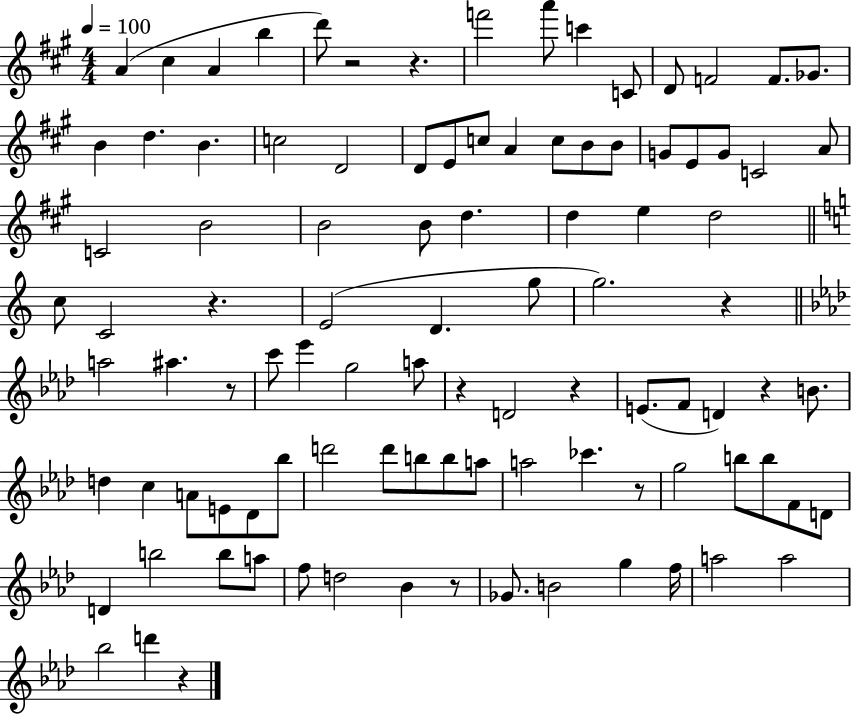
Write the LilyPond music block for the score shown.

{
  \clef treble
  \numericTimeSignature
  \time 4/4
  \key a \major
  \tempo 4 = 100
  a'4( cis''4 a'4 b''4 | d'''8) r2 r4. | f'''2 a'''8 c'''4 c'8 | d'8 f'2 f'8. ges'8. | \break b'4 d''4. b'4. | c''2 d'2 | d'8 e'8 c''8 a'4 c''8 b'8 b'8 | g'8 e'8 g'8 c'2 a'8 | \break c'2 b'2 | b'2 b'8 d''4. | d''4 e''4 d''2 | \bar "||" \break \key c \major c''8 c'2 r4. | e'2( d'4. g''8 | g''2.) r4 | \bar "||" \break \key f \minor a''2 ais''4. r8 | c'''8 ees'''4 g''2 a''8 | r4 d'2 r4 | e'8.( f'8 d'4) r4 b'8. | \break d''4 c''4 a'8 e'8 des'8 bes''8 | d'''2 d'''8 b''8 b''8 a''8 | a''2 ces'''4. r8 | g''2 b''8 b''8 f'8 d'8 | \break d'4 b''2 b''8 a''8 | f''8 d''2 bes'4 r8 | ges'8. b'2 g''4 f''16 | a''2 a''2 | \break bes''2 d'''4 r4 | \bar "|."
}